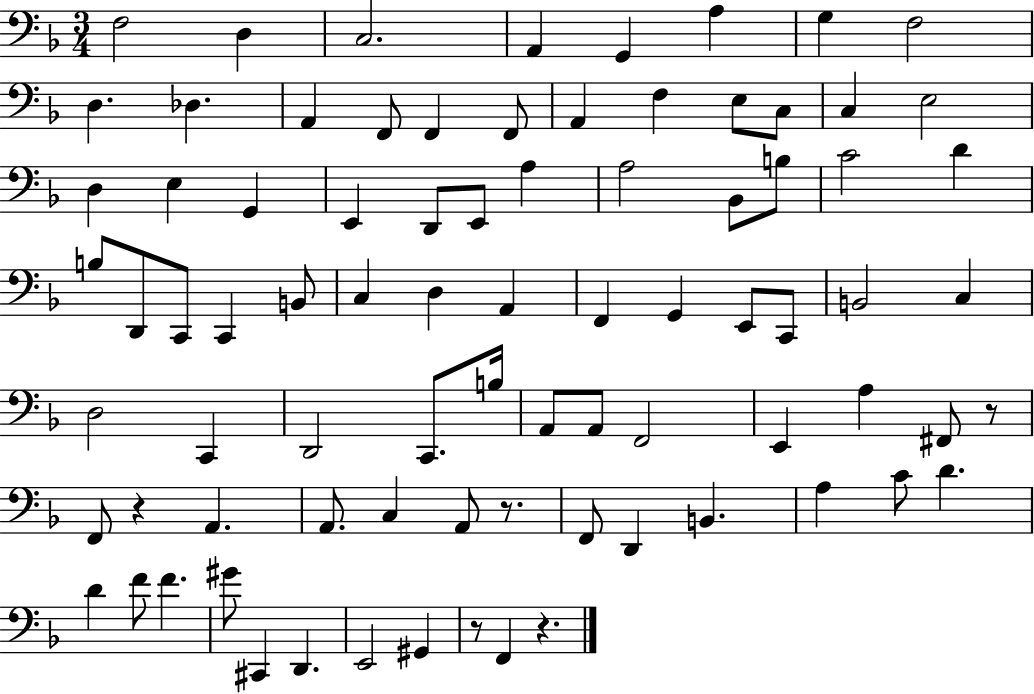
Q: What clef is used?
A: bass